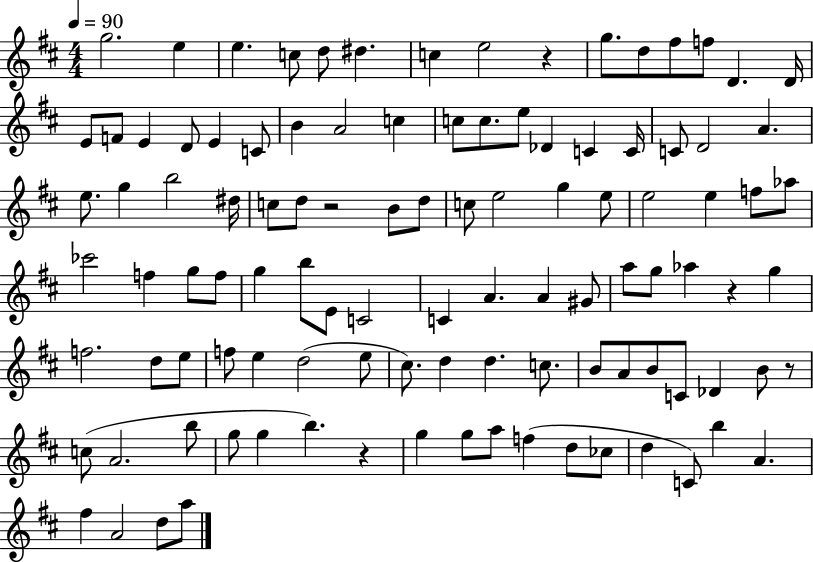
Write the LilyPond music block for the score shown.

{
  \clef treble
  \numericTimeSignature
  \time 4/4
  \key d \major
  \tempo 4 = 90
  g''2. e''4 | e''4. c''8 d''8 dis''4. | c''4 e''2 r4 | g''8. d''8 fis''8 f''8 d'4. d'16 | \break e'8 f'8 e'4 d'8 e'4 c'8 | b'4 a'2 c''4 | c''8 c''8. e''8 des'4 c'4 c'16 | c'8 d'2 a'4. | \break e''8. g''4 b''2 dis''16 | c''8 d''8 r2 b'8 d''8 | c''8 e''2 g''4 e''8 | e''2 e''4 f''8 aes''8 | \break ces'''2 f''4 g''8 f''8 | g''4 b''8 e'8 c'2 | c'4 a'4. a'4 gis'8 | a''8 g''8 aes''4 r4 g''4 | \break f''2. d''8 e''8 | f''8 e''4 d''2( e''8 | cis''8.) d''4 d''4. c''8. | b'8 a'8 b'8 c'8 des'4 b'8 r8 | \break c''8( a'2. b''8 | g''8 g''4 b''4.) r4 | g''4 g''8 a''8 f''4( d''8 ces''8 | d''4 c'8) b''4 a'4. | \break fis''4 a'2 d''8 a''8 | \bar "|."
}